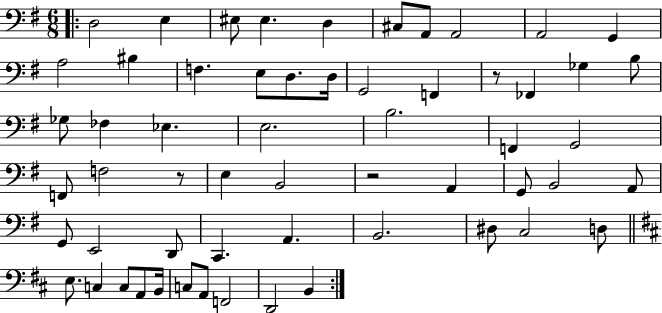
X:1
T:
M:6/8
L:1/8
K:G clef=bass
|: D,4 E,2 | ^E, ^E,3 D,2 | ^C, A,, A,,4 | A,,4 G,,2 |
A,4 ^B,2 | =F,3 E, D,3/2 D,/2 | G,,4 =F,,2 | z _F,,2 _G,2 B, |
_G, _F,2 _E,3 | E,6 | B,6 | =F,,2 G,,4 |
=F,, =F,4 z | E,2 B,,4 | z4 A,,2 | G,, B,,4 A,, |
G,, E,,4 D,, | C,,3 A,,3 | B,,6 | ^D, C,4 =D, ||
K:Bm clef=bass
E,3/2 =C,2 =C, A,, B,,/2 | =C, A,, =F,,4 | D,,4 B,,2 :|